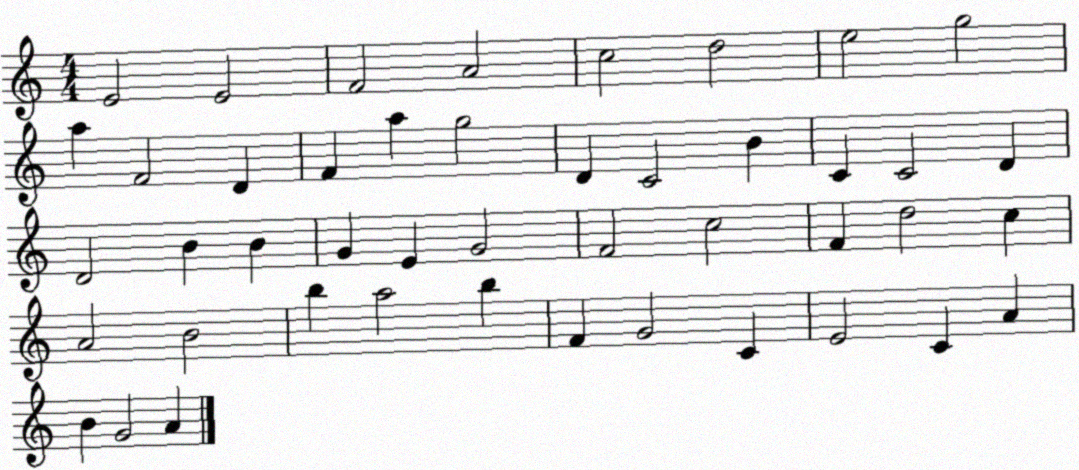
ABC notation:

X:1
T:
M:4/4
L:1/8
K:C
E4 E4 | F4 A4 | c4 d4 | e4 g4 |
a2 F4 D2 | F2 a2 g4 | D2 C4 B2 | C2 C4 D2 |
D4 B2 B2 | G2 E2 G4 | F4 c4 | F2 d4 c2 |
A4 B4 | b2 a4 b2 | F2 G4 C2 | E4 C2 A2 |
B2 G4 A2 |]